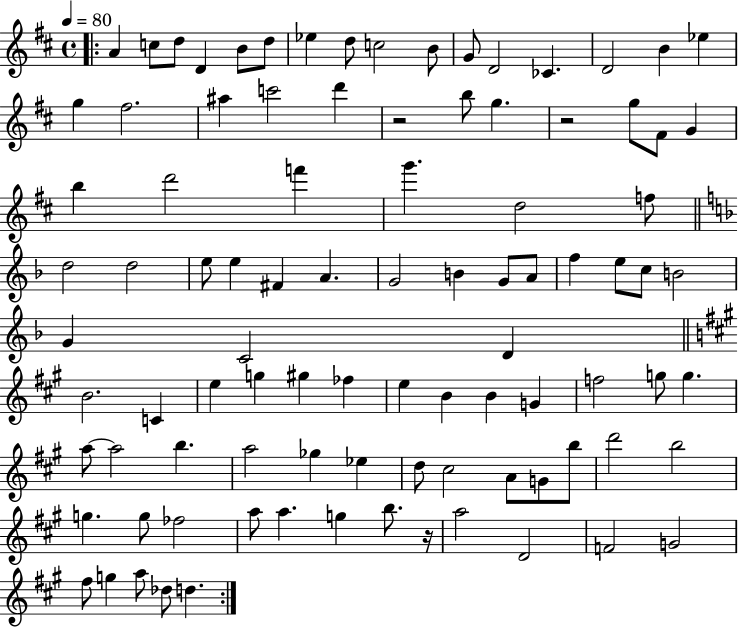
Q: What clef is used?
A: treble